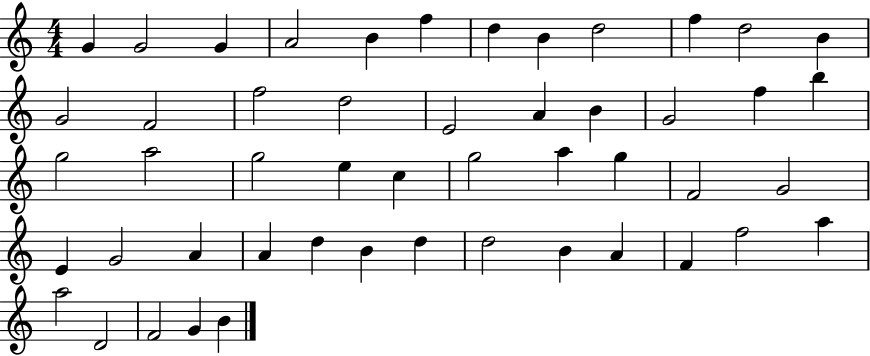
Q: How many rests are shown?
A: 0